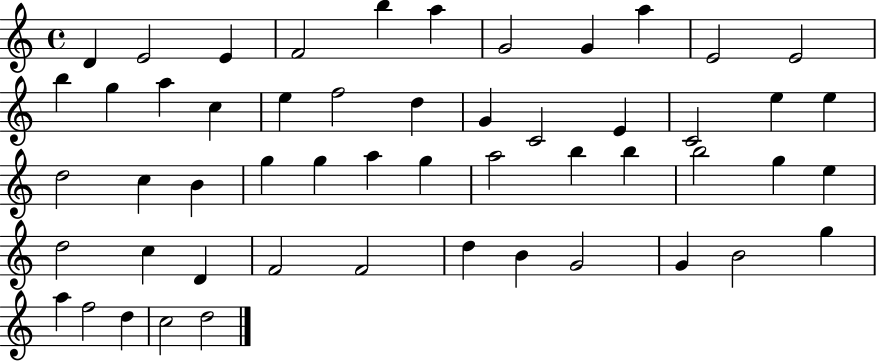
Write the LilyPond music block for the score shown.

{
  \clef treble
  \time 4/4
  \defaultTimeSignature
  \key c \major
  d'4 e'2 e'4 | f'2 b''4 a''4 | g'2 g'4 a''4 | e'2 e'2 | \break b''4 g''4 a''4 c''4 | e''4 f''2 d''4 | g'4 c'2 e'4 | c'2 e''4 e''4 | \break d''2 c''4 b'4 | g''4 g''4 a''4 g''4 | a''2 b''4 b''4 | b''2 g''4 e''4 | \break d''2 c''4 d'4 | f'2 f'2 | d''4 b'4 g'2 | g'4 b'2 g''4 | \break a''4 f''2 d''4 | c''2 d''2 | \bar "|."
}